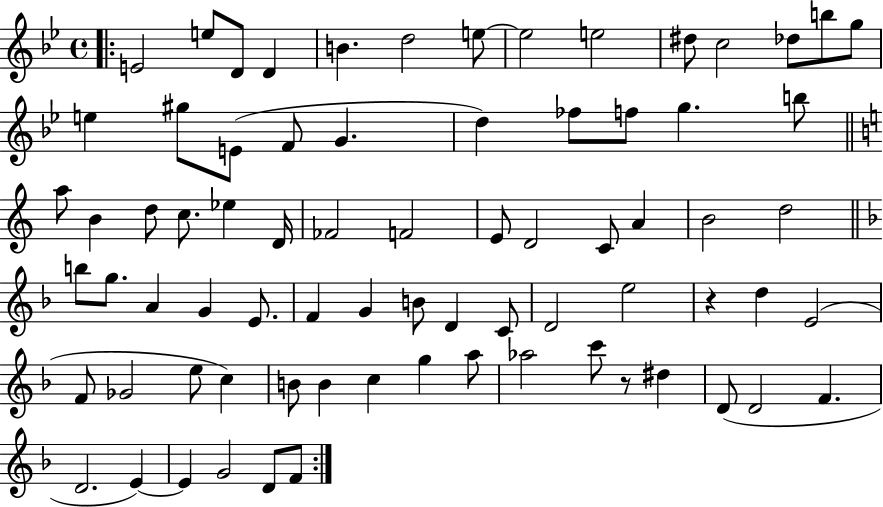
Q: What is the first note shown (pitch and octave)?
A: E4